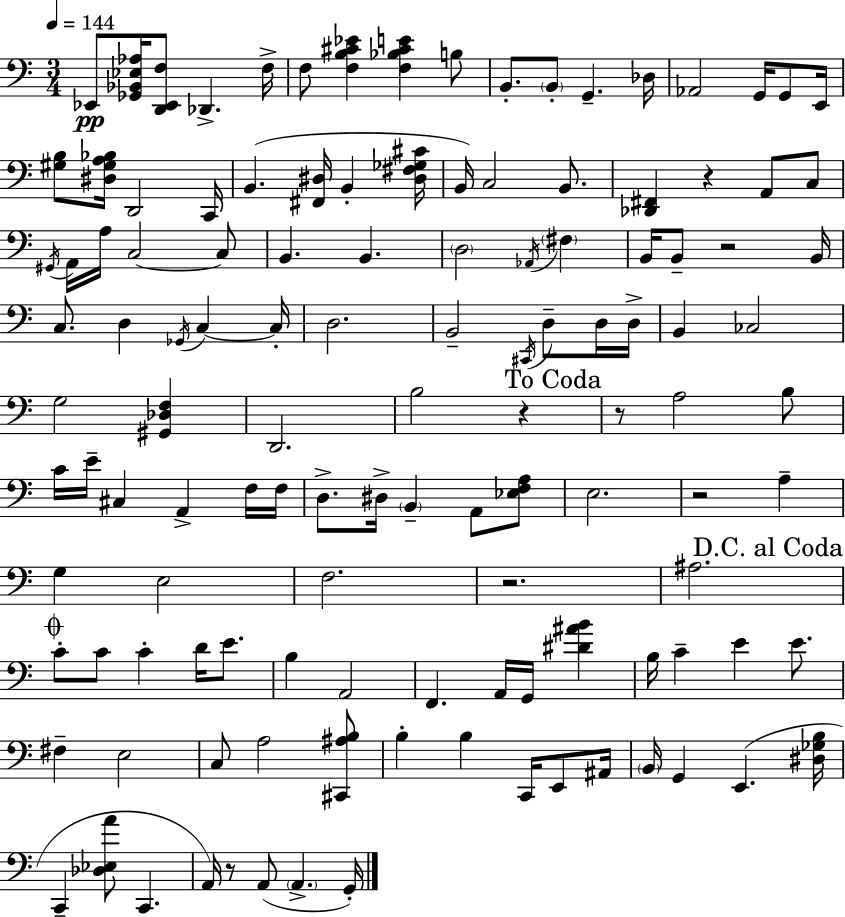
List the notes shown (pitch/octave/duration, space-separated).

Eb2/e [Gb2,Bb2,Eb3,Ab3]/s [D2,Eb2,F3]/e Db2/q. F3/s F3/e [F3,B3,C#4,Eb4]/q [F3,Bb3,C#4,E4]/q B3/e B2/e. B2/e G2/q. Db3/s Ab2/h G2/s G2/e E2/s [G#3,B3]/e [D#3,G#3,A3,Bb3]/s D2/h C2/s B2/q. [F#2,D#3]/s B2/q [D#3,F#3,Gb3,C#4]/s B2/s C3/h B2/e. [Db2,F#2]/q R/q A2/e C3/e {G#2/s} A2/s A3/s C3/h C3/e B2/q. B2/q. D3/h {Ab2/s} F#3/q B2/s B2/e R/h B2/s C3/e. D3/q {Gb2/s} C3/q C3/s D3/h. B2/h {C#2/s} D3/e D3/s D3/s B2/q Cb3/h G3/h [G#2,Db3,F3]/q D2/h. B3/h R/q R/e A3/h B3/e C4/s E4/s C#3/q A2/q F3/s F3/s D3/e. D#3/s B2/q A2/e [Eb3,F3,A3]/e E3/h. R/h A3/q G3/q E3/h F3/h. R/h. A#3/h. C4/e C4/e C4/q D4/s E4/e. B3/q A2/h F2/q. A2/s G2/s [D#4,A#4,B4]/q B3/s C4/q E4/q E4/e. F#3/q E3/h C3/e A3/h [C#2,A#3,B3]/e B3/q B3/q C2/s E2/e A#2/s B2/s G2/q E2/q. [D#3,Gb3,B3]/s C2/q [Db3,Eb3,A4]/e C2/q. A2/s R/e A2/e A2/q. G2/s